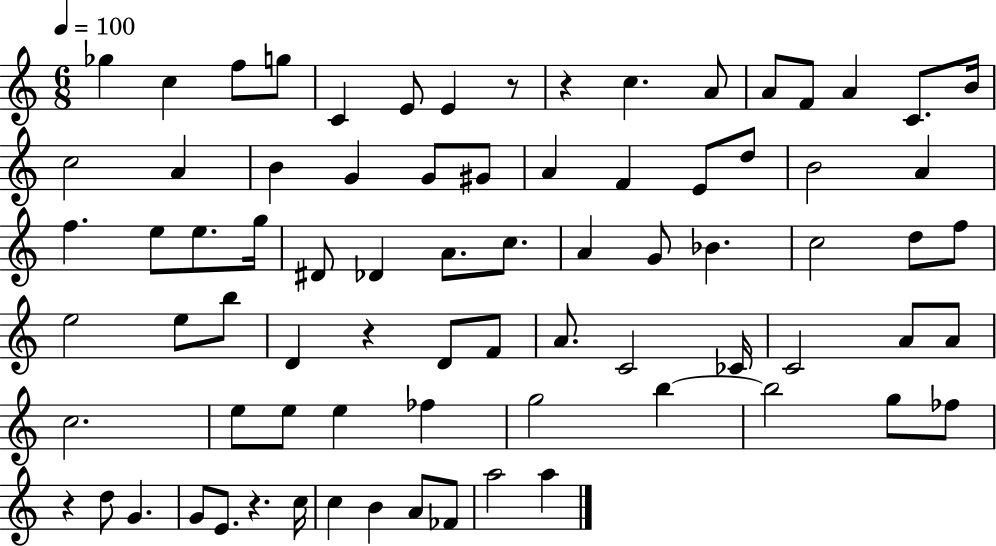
Gb5/q C5/q F5/e G5/e C4/q E4/e E4/q R/e R/q C5/q. A4/e A4/e F4/e A4/q C4/e. B4/s C5/h A4/q B4/q G4/q G4/e G#4/e A4/q F4/q E4/e D5/e B4/h A4/q F5/q. E5/e E5/e. G5/s D#4/e Db4/q A4/e. C5/e. A4/q G4/e Bb4/q. C5/h D5/e F5/e E5/h E5/e B5/e D4/q R/q D4/e F4/e A4/e. C4/h Cb4/s C4/h A4/e A4/e C5/h. E5/e E5/e E5/q Fb5/q G5/h B5/q B5/h G5/e Fb5/e R/q D5/e G4/q. G4/e E4/e. R/q. C5/s C5/q B4/q A4/e Fb4/e A5/h A5/q